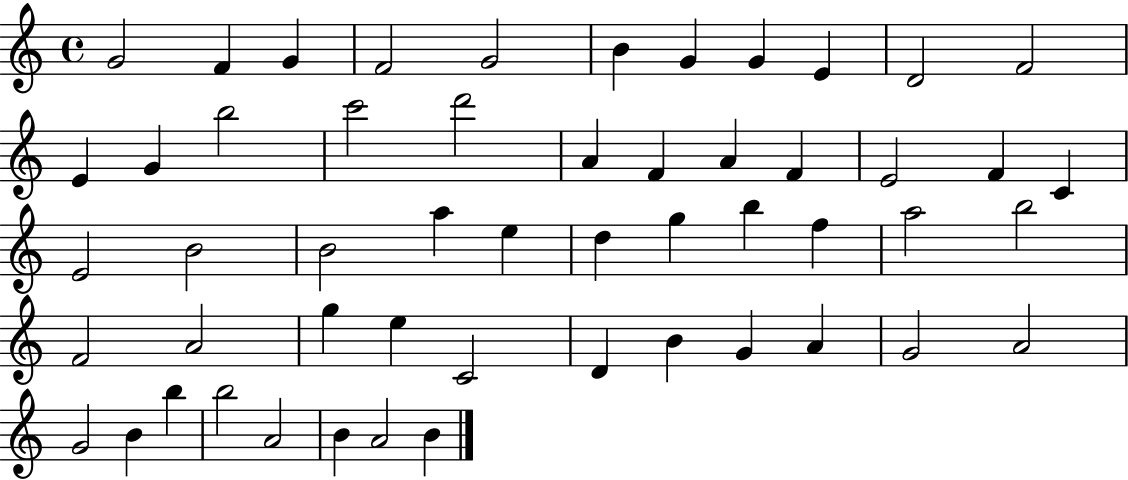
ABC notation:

X:1
T:
M:C
L:1/8
K:C
G4 F2 G2 | F4 G4 | B2 G2 G2 E2 | D4 F4 |
E2 G2 b4 | c'4 d'4 | A2 F2 A2 F2 | E4 F2 C2 |
E4 B4 | B4 a2 e2 | d2 g2 b2 f2 | a4 b4 |
F4 A4 | g2 e2 C4 | D2 B2 G2 A2 | G4 A4 |
G4 B2 b2 | b4 A4 | B2 A4 B2 |]